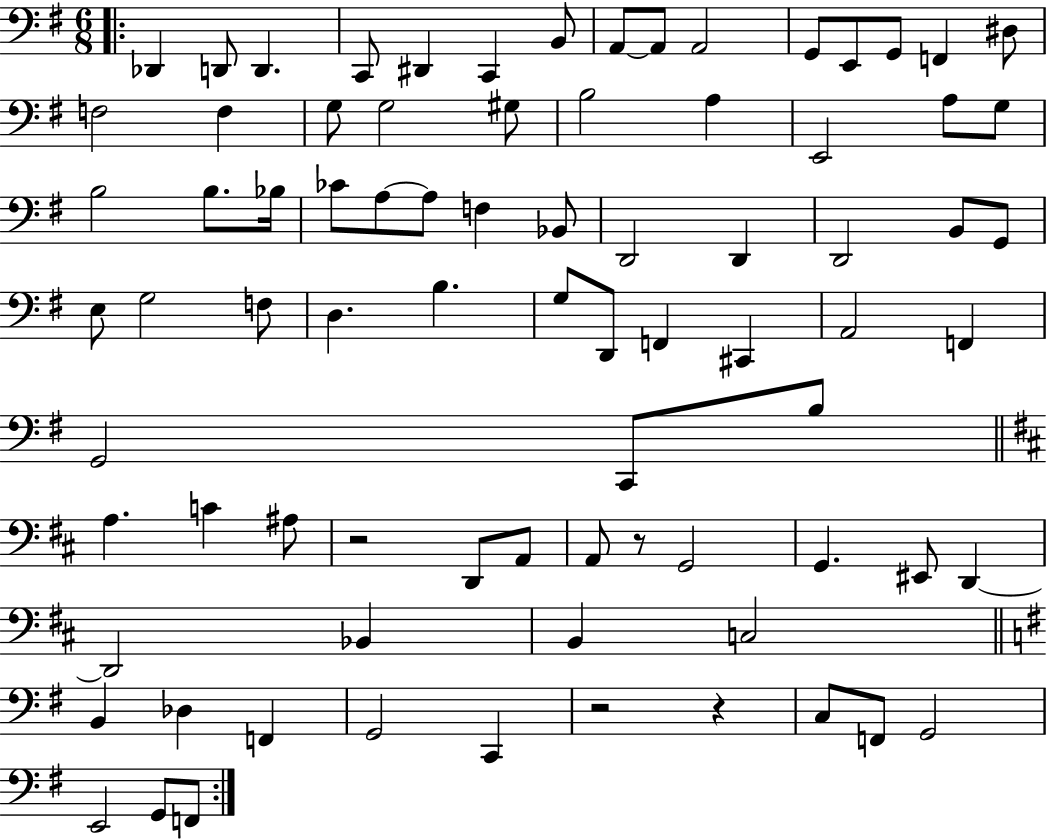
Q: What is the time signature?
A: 6/8